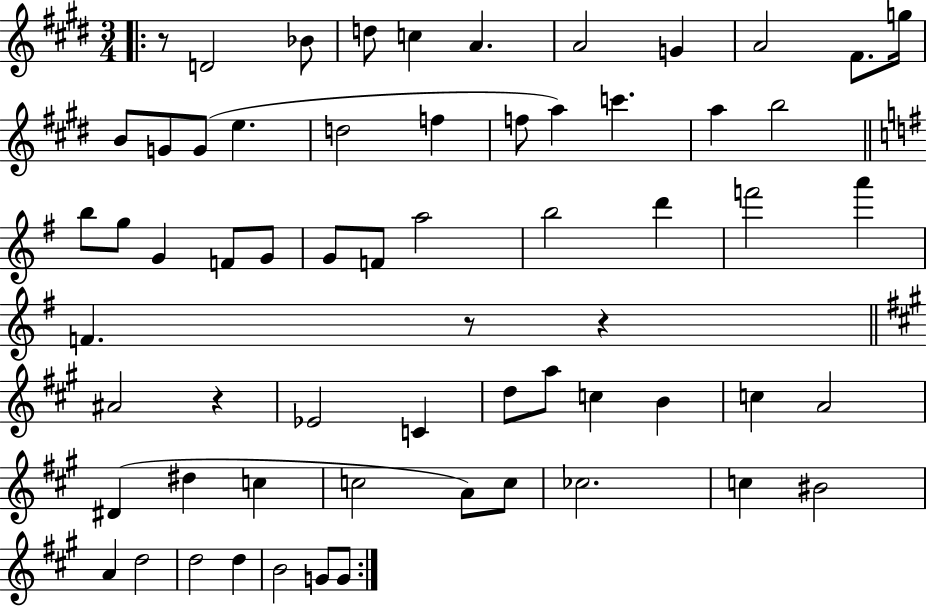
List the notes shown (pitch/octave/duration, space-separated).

R/e D4/h Bb4/e D5/e C5/q A4/q. A4/h G4/q A4/h F#4/e. G5/s B4/e G4/e G4/e E5/q. D5/h F5/q F5/e A5/q C6/q. A5/q B5/h B5/e G5/e G4/q F4/e G4/e G4/e F4/e A5/h B5/h D6/q F6/h A6/q F4/q. R/e R/q A#4/h R/q Eb4/h C4/q D5/e A5/e C5/q B4/q C5/q A4/h D#4/q D#5/q C5/q C5/h A4/e C5/e Cb5/h. C5/q B#4/h A4/q D5/h D5/h D5/q B4/h G4/e G4/e